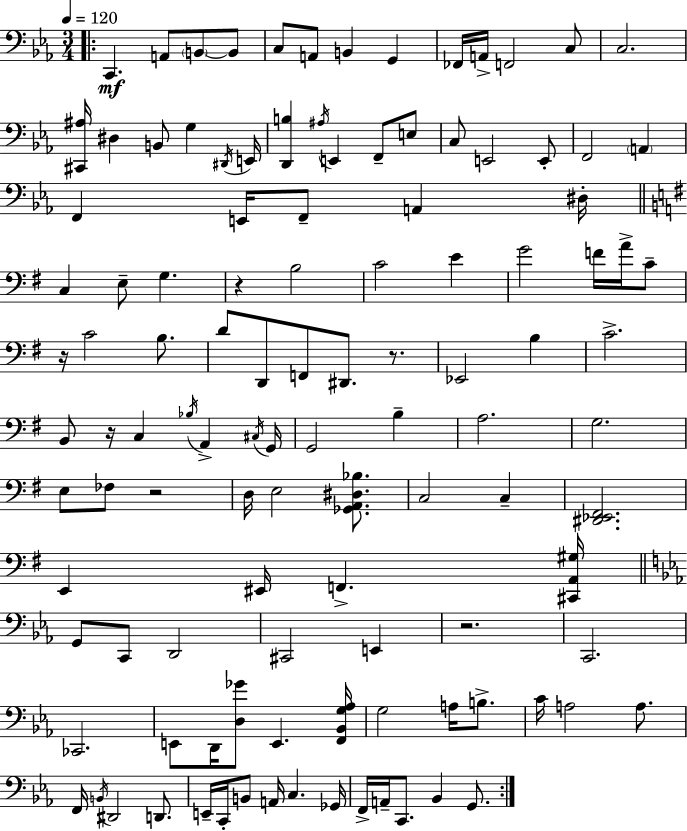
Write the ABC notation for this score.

X:1
T:
M:3/4
L:1/8
Q:1/4=120
K:Cm clef=bass
|: !mf!C,,3 =A,, =B,,- =B,, | C, =A,, =B,,2 G,,2 | _F,,/2 !accent!=A,,/2 =F,,4 C, | C,6 |
[^C,,^A,]/2 ^D,2 =B,, G,2 {/^D,,/2} =E,,/2 | [D,,=B,]2 {/^A,/2} =E,,2 !tenuto!F,, =E, | C, =E,,4 .=E,, | F,,4 =A,,2 |
F,,2 =E,,/2 !tenuto!F,, =A,,2 .^D,/2 ||
K:Em clef=bass
C,2 !tenuto!E, G,3 | z2 B,4 | C4 E2 | G4 =F/2 !accent!A/2 !tenuto!C |
z/2 C4 B,3/2 | D D,, =F,, ^D,,3/2 z3/2 | _E,,4 B,2 | !accent!C6 |
B,, z/2 C,2 {/_B,/2} !accent!A,,2 {/^C,/2} G,,/2 | G,,4 !tenuto!B,2 | A,6 | G,6 |
E, _F, z4 | D,/2 E,4 [_G,,A,,^D,_B,]3/2 | C,4 !tenuto!C,2 | [^D,,_E,,F,,]6 |
E,,2 ^E,,/2 !accent!=F,,3 [^C,,A,,^G,]/2 ||
K:Eb clef=bass
G,, C,, D,,4 | ^C,,4 =E,,2 | z6 | C,,6 |
_C,,6 | =E,, D,,/2 [D,_G] =E,,3 [F,,B,,=G,A,]/2 | G,4 =A,/2 !accent!=B,3/2 | C/2 =A,4 =A,3/2 |
F,,/2 {/=B,,/2} ^D,,4 =D,,3/2 | !tenuto!=E,,/2 .C,,/2 =B,, =A,,/2 C,3 _G,,/2 | !accent!F,,/2 !tenuto!=A,,/2 C,,3/2 B,,2 G,,3/2 :|